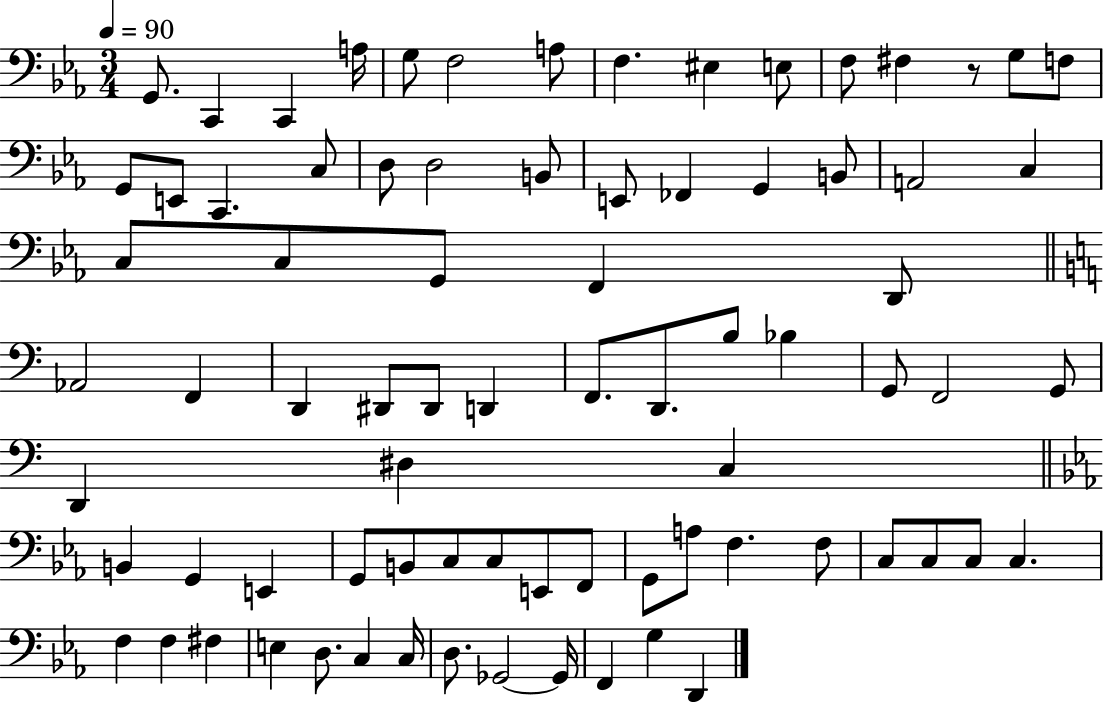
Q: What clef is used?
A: bass